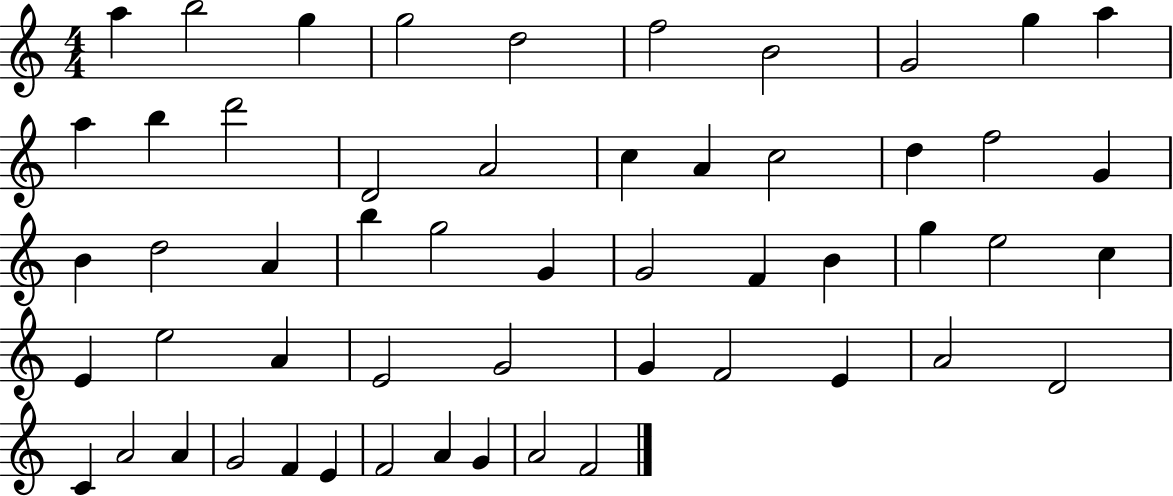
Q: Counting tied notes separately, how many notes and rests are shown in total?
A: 54